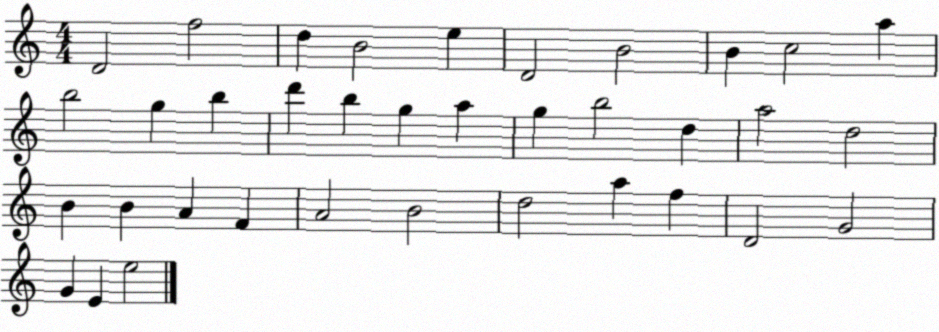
X:1
T:
M:4/4
L:1/8
K:C
D4 f4 | d2 B4 e2 | D4 B4 | B2 c4 a2 |
b4 g2 b2 | d'2 b2 g2 a2 | g2 b4 d2 | a4 d4 |
B2 B2 A2 F2 | A4 B4 | d4 a2 f2 | D4 G4 |
G2 E2 e4 |]